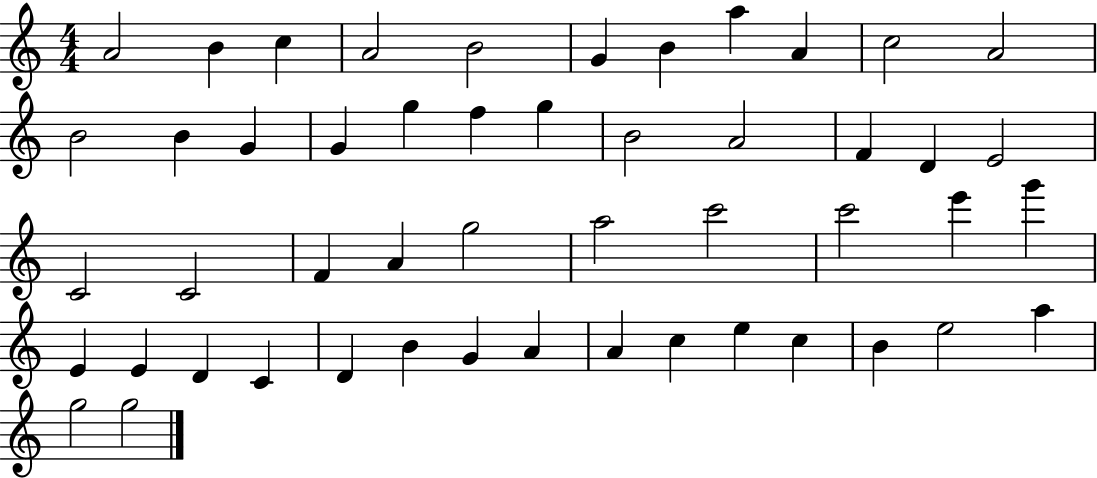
{
  \clef treble
  \numericTimeSignature
  \time 4/4
  \key c \major
  a'2 b'4 c''4 | a'2 b'2 | g'4 b'4 a''4 a'4 | c''2 a'2 | \break b'2 b'4 g'4 | g'4 g''4 f''4 g''4 | b'2 a'2 | f'4 d'4 e'2 | \break c'2 c'2 | f'4 a'4 g''2 | a''2 c'''2 | c'''2 e'''4 g'''4 | \break e'4 e'4 d'4 c'4 | d'4 b'4 g'4 a'4 | a'4 c''4 e''4 c''4 | b'4 e''2 a''4 | \break g''2 g''2 | \bar "|."
}